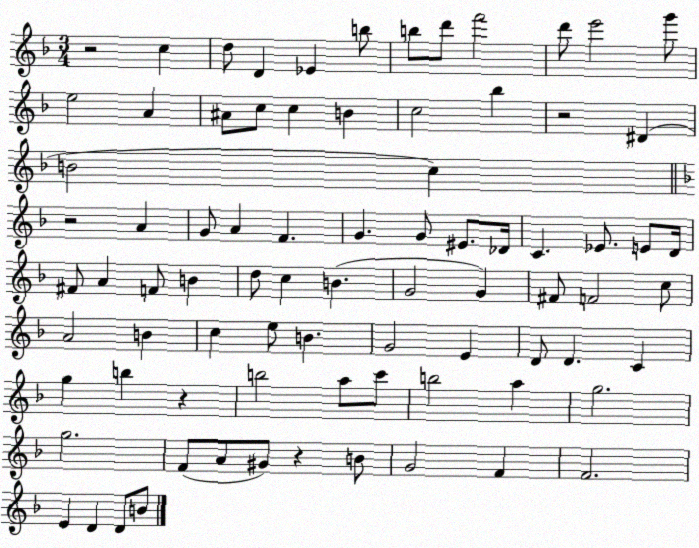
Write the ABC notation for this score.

X:1
T:
M:3/4
L:1/8
K:F
z4 c2 | d D2 _E2 =b | =b d' f'4 | d' e'4 g' |
e4 A2 | ^A c c2 =B2 | c4 b2 | z4 (^D2 |
=B4 c2) ||
K:F
z4 A2 | G A2 F3 | G3 G ^E3/2 _D/2 | C3 _E3/2 =E D/2 |
^F A2 =F =B2 | d c2 (=B3 | G4 G2) | ^F =F4 c |
A4 =B2 | c2 e =B3 | G4 E2 | D D3 C2 |
g2 =b2 z2 | =b4 a c' | =b4 a2 | g6 |
g6 | (F A ^G) z2 =B | G4 F2 | F6 |
E2 D2 D =B |]